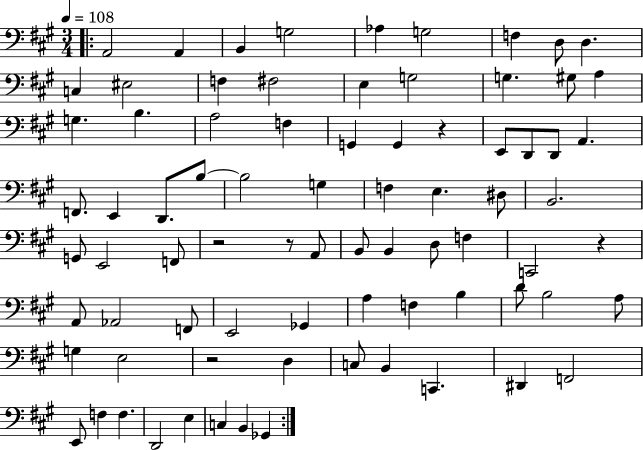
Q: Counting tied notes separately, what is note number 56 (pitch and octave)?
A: D4